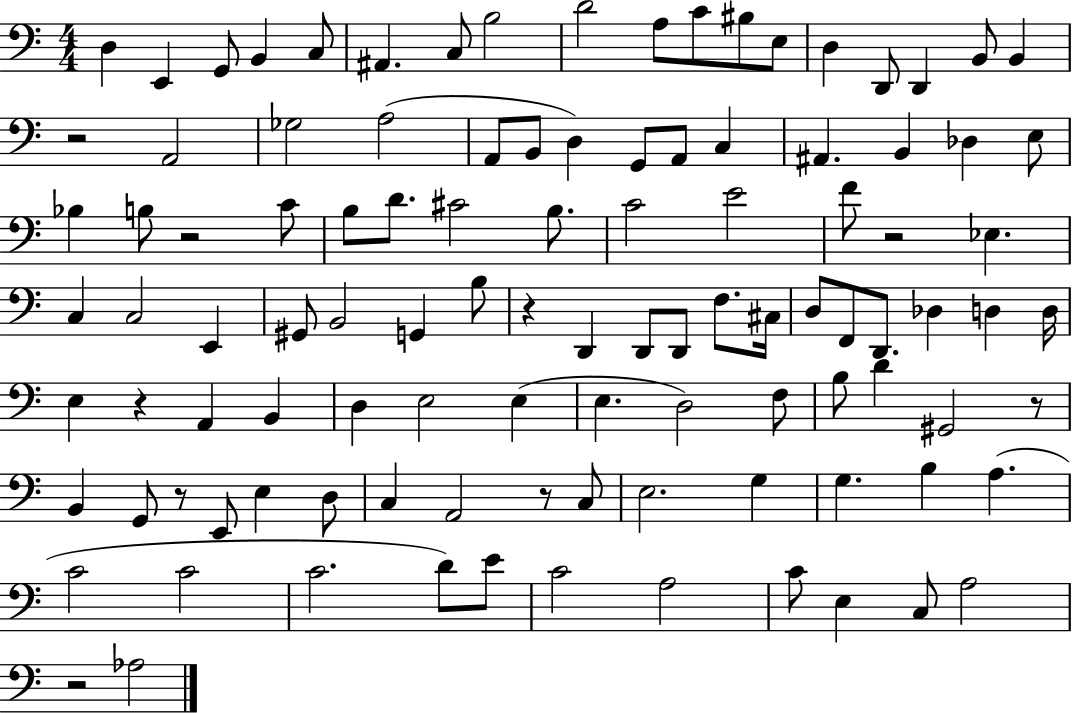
D3/q E2/q G2/e B2/q C3/e A#2/q. C3/e B3/h D4/h A3/e C4/e B#3/e E3/e D3/q D2/e D2/q B2/e B2/q R/h A2/h Gb3/h A3/h A2/e B2/e D3/q G2/e A2/e C3/q A#2/q. B2/q Db3/q E3/e Bb3/q B3/e R/h C4/e B3/e D4/e. C#4/h B3/e. C4/h E4/h F4/e R/h Eb3/q. C3/q C3/h E2/q G#2/e B2/h G2/q B3/e R/q D2/q D2/e D2/e F3/e. C#3/s D3/e F2/e D2/e. Db3/q D3/q D3/s E3/q R/q A2/q B2/q D3/q E3/h E3/q E3/q. D3/h F3/e B3/e D4/q G#2/h R/e B2/q G2/e R/e E2/e E3/q D3/e C3/q A2/h R/e C3/e E3/h. G3/q G3/q. B3/q A3/q. C4/h C4/h C4/h. D4/e E4/e C4/h A3/h C4/e E3/q C3/e A3/h R/h Ab3/h